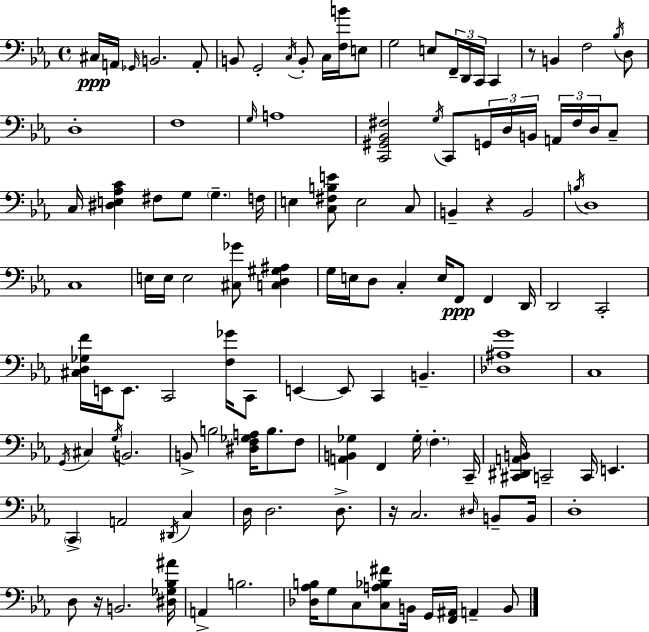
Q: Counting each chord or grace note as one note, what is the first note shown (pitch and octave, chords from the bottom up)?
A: C#3